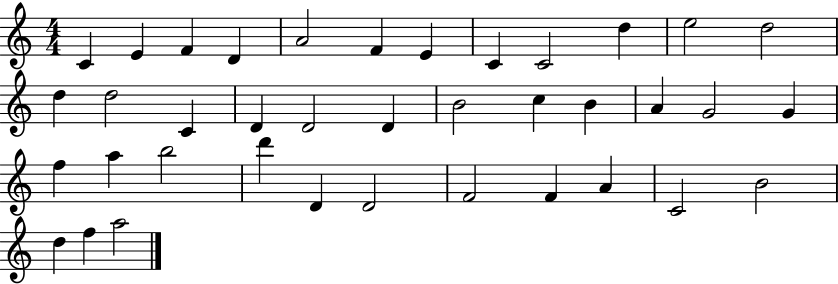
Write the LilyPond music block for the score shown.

{
  \clef treble
  \numericTimeSignature
  \time 4/4
  \key c \major
  c'4 e'4 f'4 d'4 | a'2 f'4 e'4 | c'4 c'2 d''4 | e''2 d''2 | \break d''4 d''2 c'4 | d'4 d'2 d'4 | b'2 c''4 b'4 | a'4 g'2 g'4 | \break f''4 a''4 b''2 | d'''4 d'4 d'2 | f'2 f'4 a'4 | c'2 b'2 | \break d''4 f''4 a''2 | \bar "|."
}